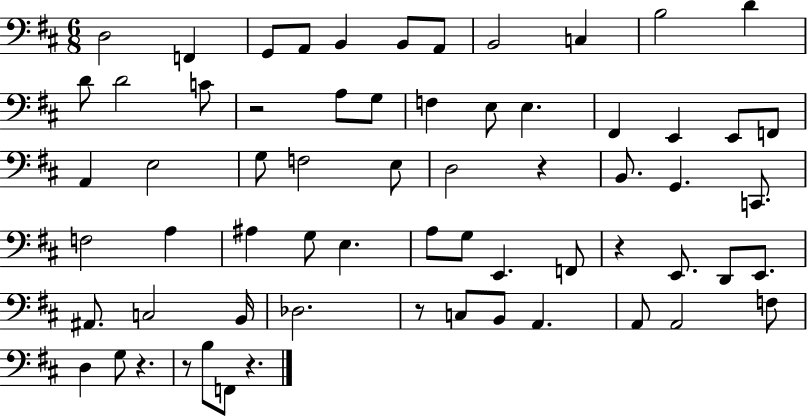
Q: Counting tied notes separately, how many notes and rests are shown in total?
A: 65